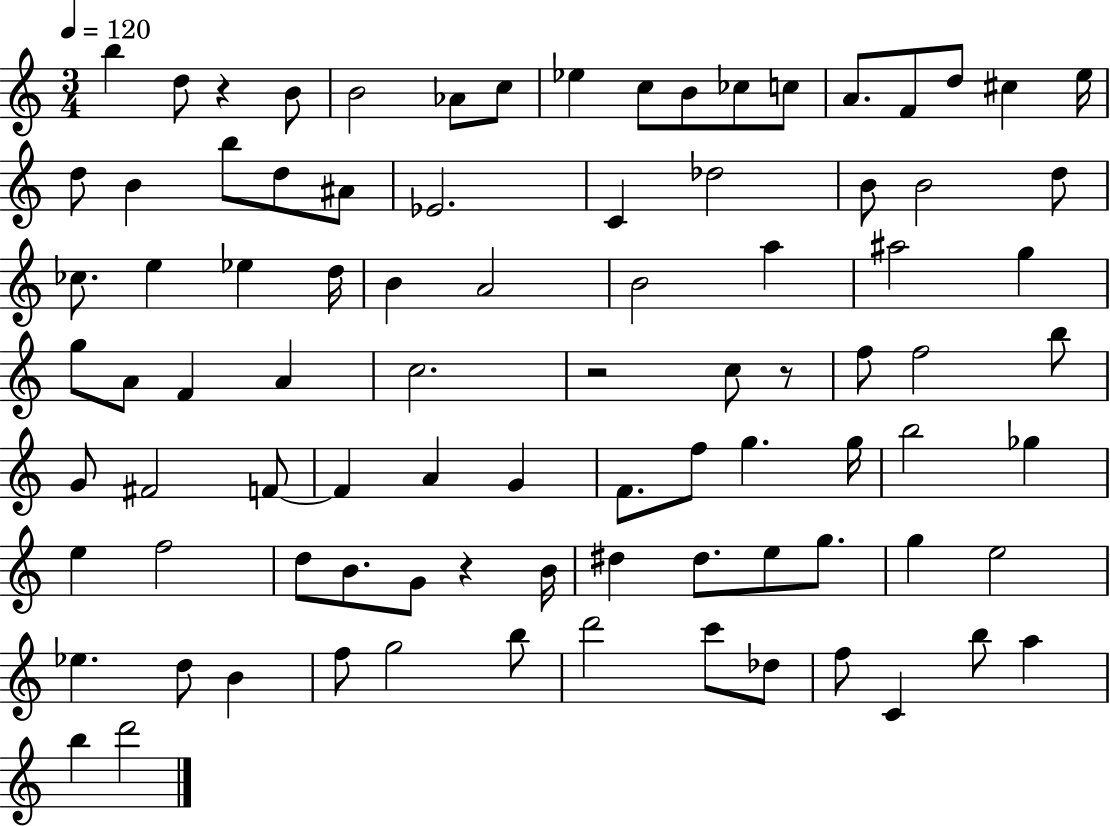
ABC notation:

X:1
T:
M:3/4
L:1/8
Q:1/4=120
K:C
b2 d z2 B | B4 _A c | _e2 c B _c =c | A3/2 F d ^c2 e/2 |
d B2 b d ^A | _E6 | C2 _d4 | B B4 d |
_c3/2 e2 _e2 d/2 | B2 A4 | B4 a2 | ^a4 g2 |
g A F2 A2 | c6 | z4 c z | f f4 b |
G ^F4 =F- | F2 A2 G2 | F3/2 f g3 g/2 | b4 _g2 |
e2 f4 | d B3/2 G z2 B/2 | ^d2 ^d3/2 e g3/2 | g2 e4 |
_e3 d B2 | f g4 b | d'4 c' _d | f C2 b a2 |
b2 d'4 |]